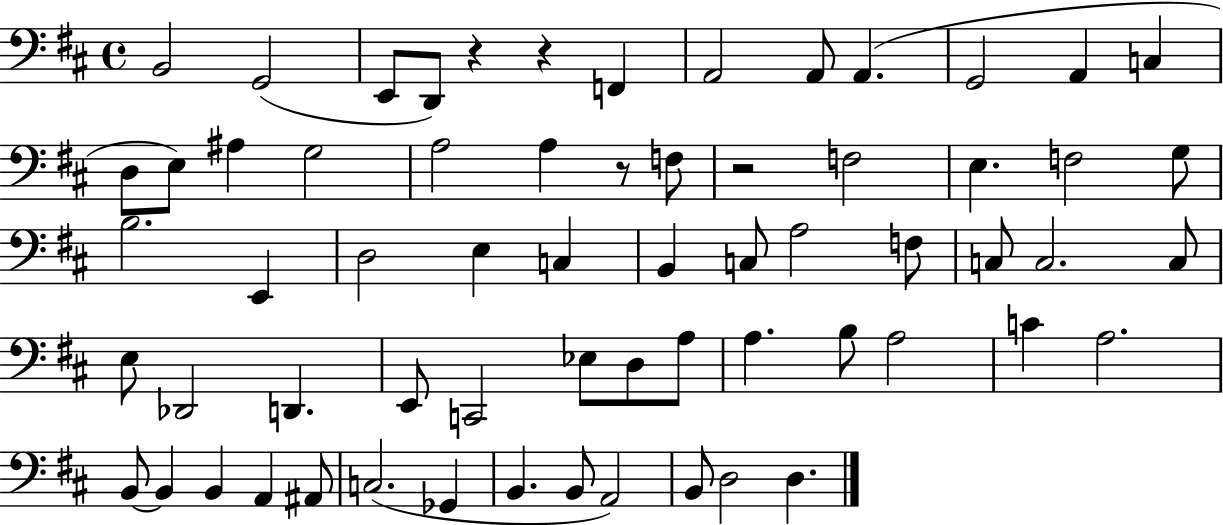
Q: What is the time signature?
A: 4/4